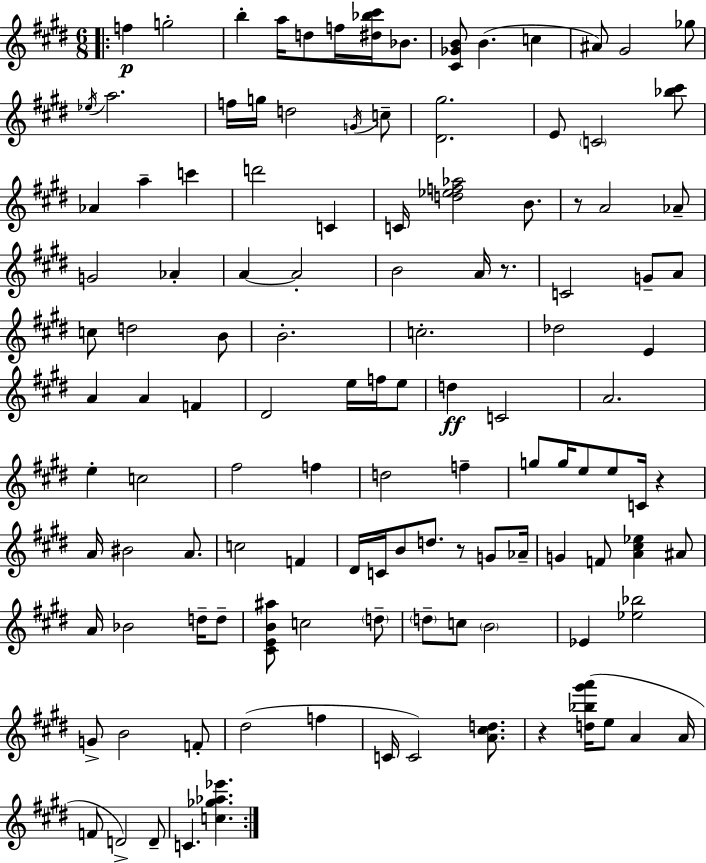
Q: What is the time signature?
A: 6/8